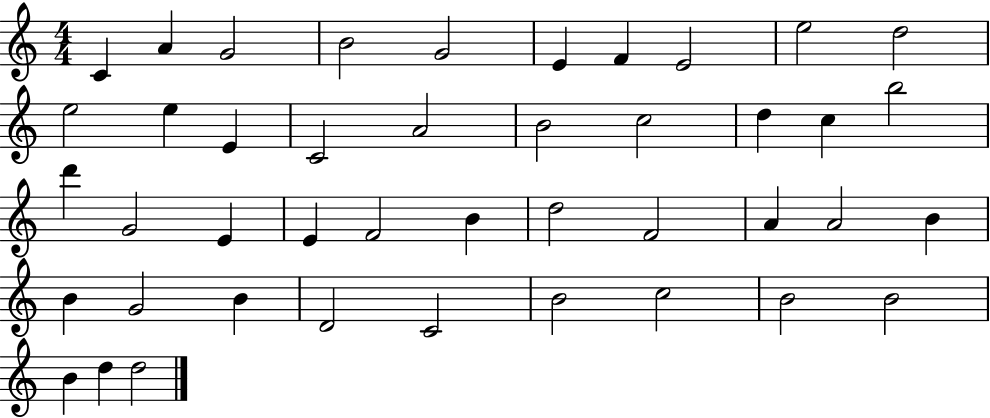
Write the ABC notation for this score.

X:1
T:
M:4/4
L:1/8
K:C
C2 A2 G4 | B4 G4 | E2 F2 E4 | e4 d4 |
e4 e2 E2 | C4 A4 | B4 c4 | d2 c2 b4 |
d'2 G4 E2 | E2 F4 B2 | d4 F4 | A2 A4 B2 |
B2 G4 B2 | D4 C4 | B4 c4 | B4 B4 |
B2 d2 d4 |]